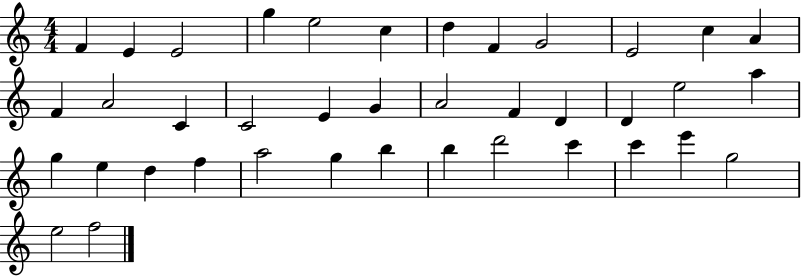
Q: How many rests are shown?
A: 0